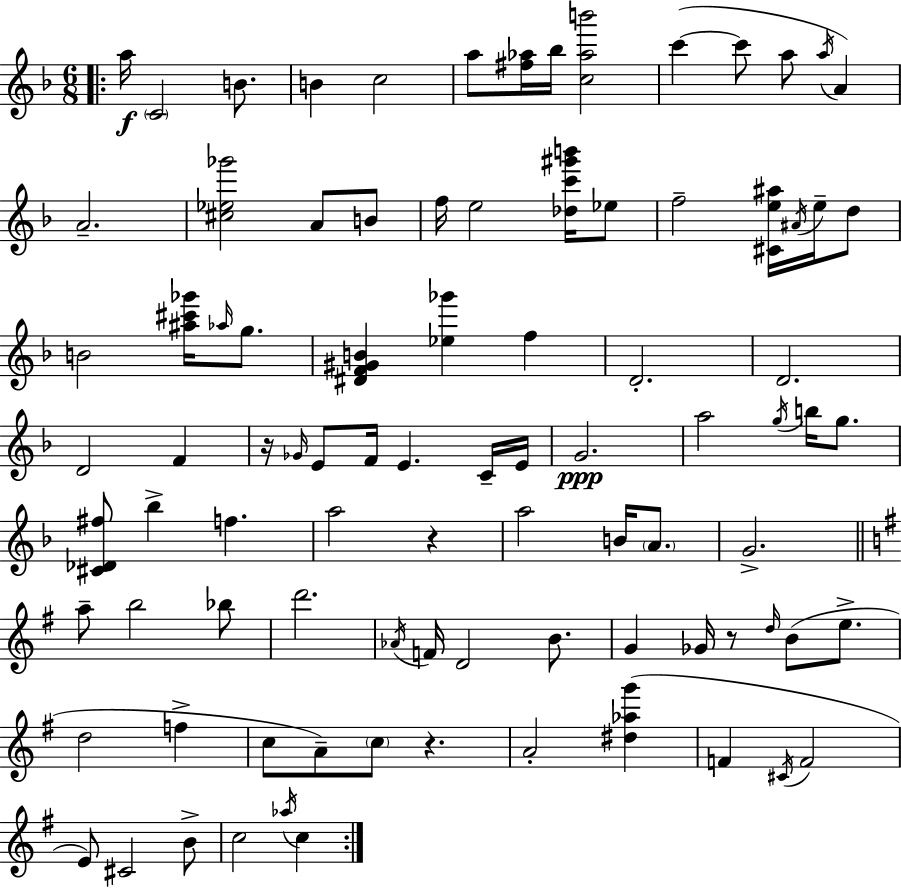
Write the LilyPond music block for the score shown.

{
  \clef treble
  \numericTimeSignature
  \time 6/8
  \key f \major
  \repeat volta 2 { \bar ".|:" a''16\f \parenthesize c'2 b'8. | b'4 c''2 | a''8 <fis'' aes''>16 bes''16 <c'' aes'' b'''>2 | c'''4~( c'''8 a''8 \acciaccatura { a''16 } a'4) | \break a'2.-- | <cis'' ees'' ges'''>2 a'8 b'8 | f''16 e''2 <des'' c''' gis''' b'''>16 ees''8 | f''2-- <cis' e'' ais''>16 \acciaccatura { ais'16 } e''16-- d''8 | \break b'2 <ais'' cis''' ges'''>16 \grace { aes''16 } g''8. | <dis' f' gis' b'>4 <ees'' ges'''>4 f''4 | d'2.-. | d'2. | \break d'2 f'4 | r16 \grace { ges'16 } e'8 f'16 e'4. c'16-- e'16 | g'2.\ppp | a''2 \acciaccatura { g''16 } b''16 g''8. | \break <cis' des' fis''>8 bes''4-> f''4. | a''2 r4 | a''2 b'16 \parenthesize a'8. | g'2.-> | \break \bar "||" \break \key g \major a''8-- b''2 bes''8 | d'''2. | \acciaccatura { aes'16 } f'16 d'2 b'8. | g'4 ges'16 r8 \grace { d''16 } b'8( e''8.-> | \break d''2 f''4-> | c''8 a'8--) \parenthesize c''8 r4. | a'2-. <dis'' aes'' g'''>4( | f'4 \acciaccatura { cis'16 } f'2 | \break e'8) cis'2 b'8-> | c''2 \acciaccatura { aes''16 } c''4 | }
}